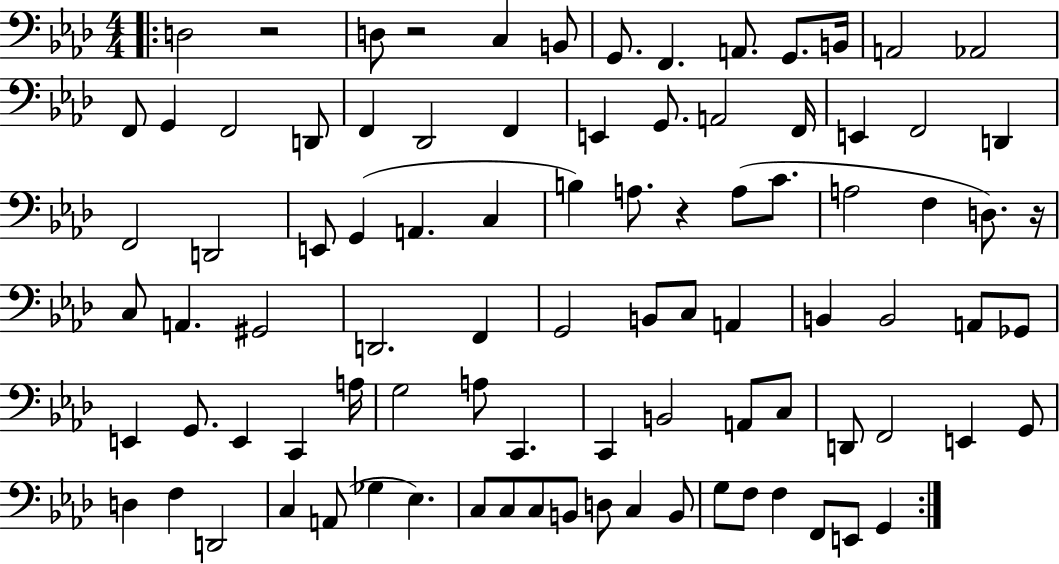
{
  \clef bass
  \numericTimeSignature
  \time 4/4
  \key aes \major
  \repeat volta 2 { \bar ".|:" d2 r2 | d8 r2 c4 b,8 | g,8. f,4. a,8. g,8. b,16 | a,2 aes,2 | \break f,8 g,4 f,2 d,8 | f,4 des,2 f,4 | e,4 g,8. a,2 f,16 | e,4 f,2 d,4 | \break f,2 d,2 | e,8 g,4( a,4. c4 | b4) a8. r4 a8( c'8. | a2 f4 d8.) r16 | \break c8 a,4. gis,2 | d,2. f,4 | g,2 b,8 c8 a,4 | b,4 b,2 a,8 ges,8 | \break e,4 g,8. e,4 c,4 a16 | g2 a8 c,4. | c,4 b,2 a,8 c8 | d,8 f,2 e,4 g,8 | \break d4 f4 d,2 | c4 a,8( ges4 ees4.) | c8 c8 c8 b,8 d8 c4 b,8 | g8 f8 f4 f,8 e,8 g,4 | \break }
}